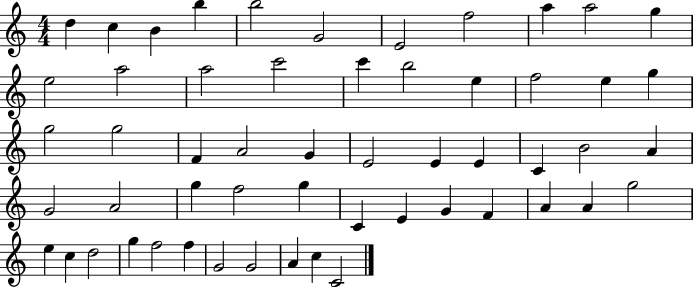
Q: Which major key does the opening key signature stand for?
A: C major